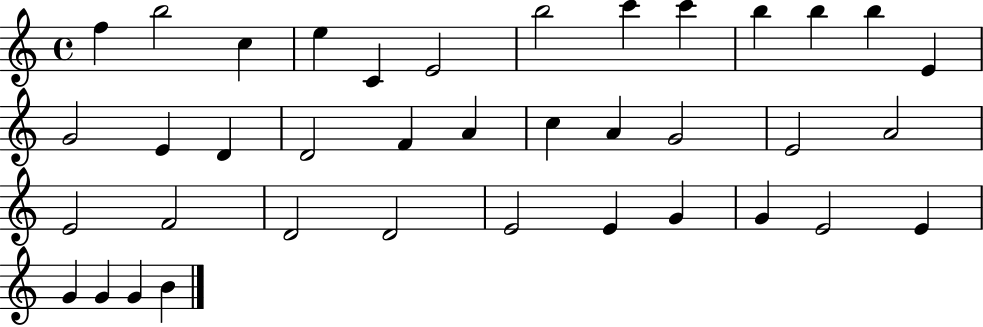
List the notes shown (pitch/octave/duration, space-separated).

F5/q B5/h C5/q E5/q C4/q E4/h B5/h C6/q C6/q B5/q B5/q B5/q E4/q G4/h E4/q D4/q D4/h F4/q A4/q C5/q A4/q G4/h E4/h A4/h E4/h F4/h D4/h D4/h E4/h E4/q G4/q G4/q E4/h E4/q G4/q G4/q G4/q B4/q